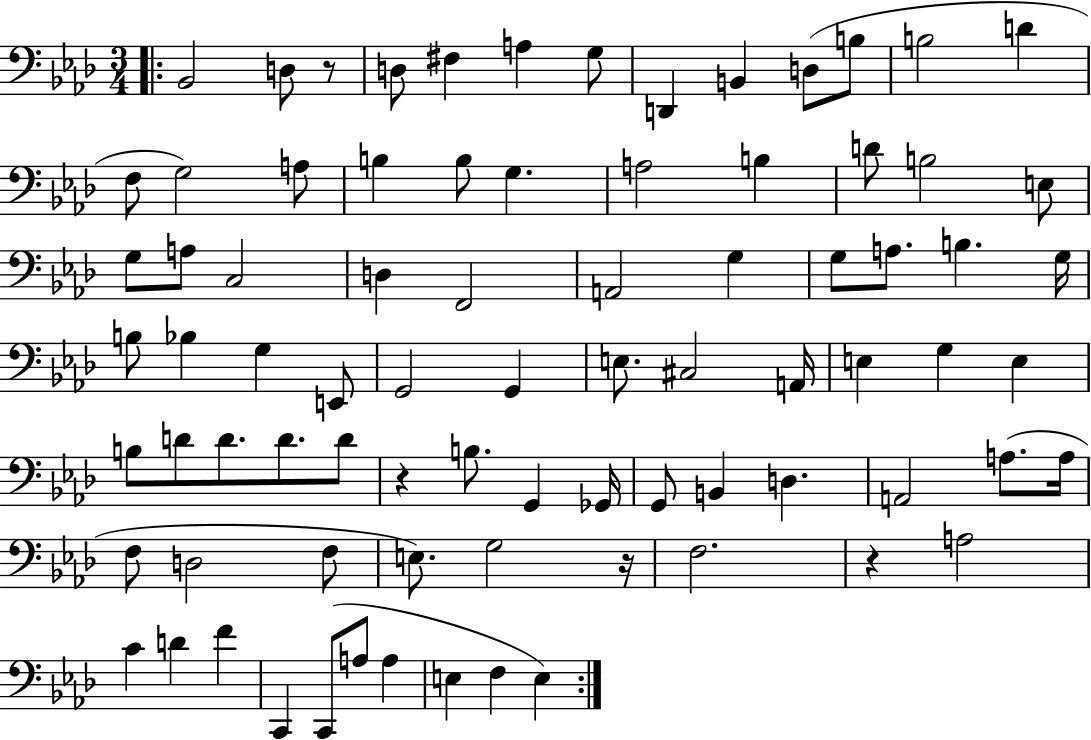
X:1
T:
M:3/4
L:1/8
K:Ab clef=bass
|: B,,4 =D, z | =D, ^F,2 =A,2 G, | =D,,2 =B,,2 (=D, =B, | =B,4 =D2 |
F, G,4) =A, | =B,2 =B, G,3 | =A,4 =B,2 | =D =B,4 =E, |
G, =A, C,4 | =D,2 F,,4 | =A,,4 G,2 | G, =A,3/2 =B,3 G,/2 |
=B, _B,2 G,2 =E,, | G,,4 G,,2 | =E,3/2 ^C,4 =A,,/2 | =E,2 G,2 =E,2 |
=B, =D =D3/2 =D3/2 =D | z2 =B,3/2 G,,2 _G,,/2 | G,, =B,,2 =D,3 | =A,,4 (=A,3/2 =A,/2 |
F, =D,4 F, | =E,3/2) G,4 z/2 | F,6 | z2 =A,4 |
C2 =D2 F2 | C,,2 (C,, =A, =A,2 | =E,2 F,2 =E,2) :|